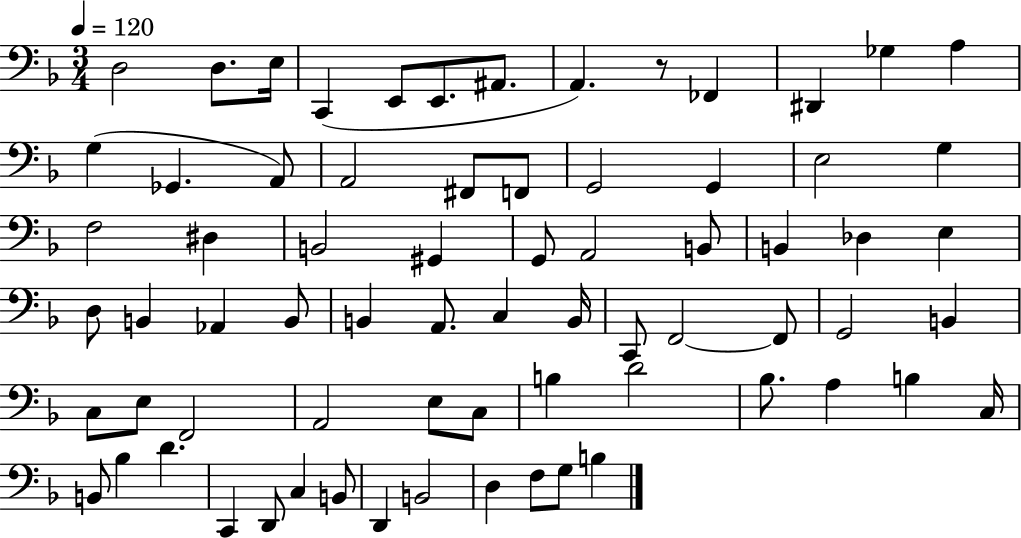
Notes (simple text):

D3/h D3/e. E3/s C2/q E2/e E2/e. A#2/e. A2/q. R/e Fb2/q D#2/q Gb3/q A3/q G3/q Gb2/q. A2/e A2/h F#2/e F2/e G2/h G2/q E3/h G3/q F3/h D#3/q B2/h G#2/q G2/e A2/h B2/e B2/q Db3/q E3/q D3/e B2/q Ab2/q B2/e B2/q A2/e. C3/q B2/s C2/e F2/h F2/e G2/h B2/q C3/e E3/e F2/h A2/h E3/e C3/e B3/q D4/h Bb3/e. A3/q B3/q C3/s B2/e Bb3/q D4/q. C2/q D2/e C3/q B2/e D2/q B2/h D3/q F3/e G3/e B3/q